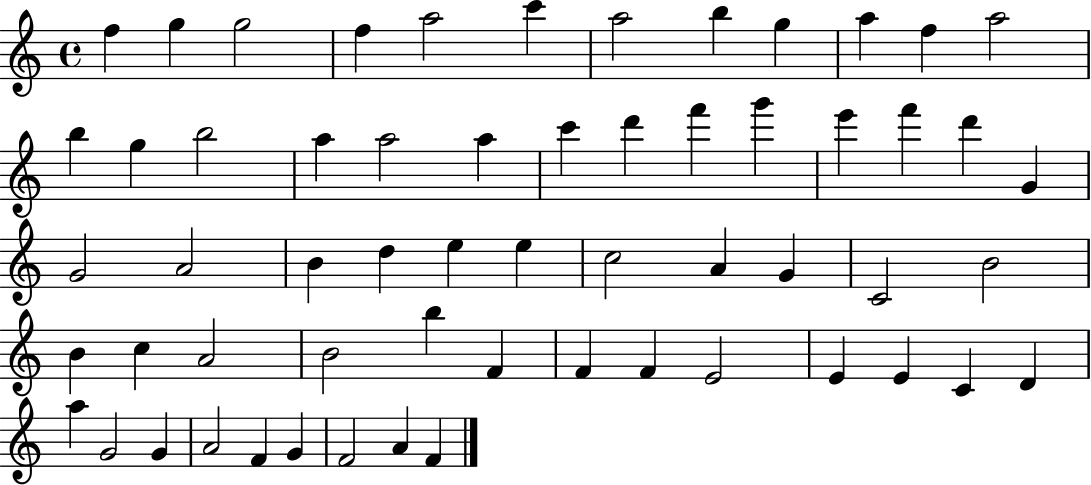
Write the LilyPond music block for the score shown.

{
  \clef treble
  \time 4/4
  \defaultTimeSignature
  \key c \major
  f''4 g''4 g''2 | f''4 a''2 c'''4 | a''2 b''4 g''4 | a''4 f''4 a''2 | \break b''4 g''4 b''2 | a''4 a''2 a''4 | c'''4 d'''4 f'''4 g'''4 | e'''4 f'''4 d'''4 g'4 | \break g'2 a'2 | b'4 d''4 e''4 e''4 | c''2 a'4 g'4 | c'2 b'2 | \break b'4 c''4 a'2 | b'2 b''4 f'4 | f'4 f'4 e'2 | e'4 e'4 c'4 d'4 | \break a''4 g'2 g'4 | a'2 f'4 g'4 | f'2 a'4 f'4 | \bar "|."
}